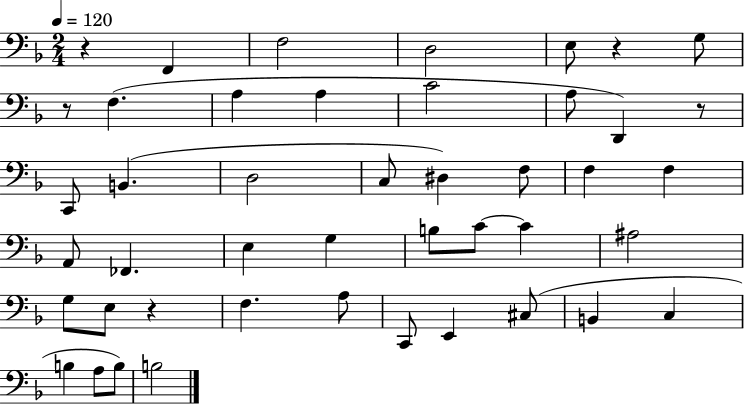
{
  \clef bass
  \numericTimeSignature
  \time 2/4
  \key f \major
  \tempo 4 = 120
  r4 f,4 | f2 | d2 | e8 r4 g8 | \break r8 f4.( | a4 a4 | c'2 | a8 d,4) r8 | \break c,8 b,4.( | d2 | c8 dis4) f8 | f4 f4 | \break a,8 fes,4. | e4 g4 | b8 c'8~ c'4 | ais2 | \break g8 e8 r4 | f4. a8 | c,8 e,4 cis8( | b,4 c4 | \break b4 a8 b8) | b2 | \bar "|."
}